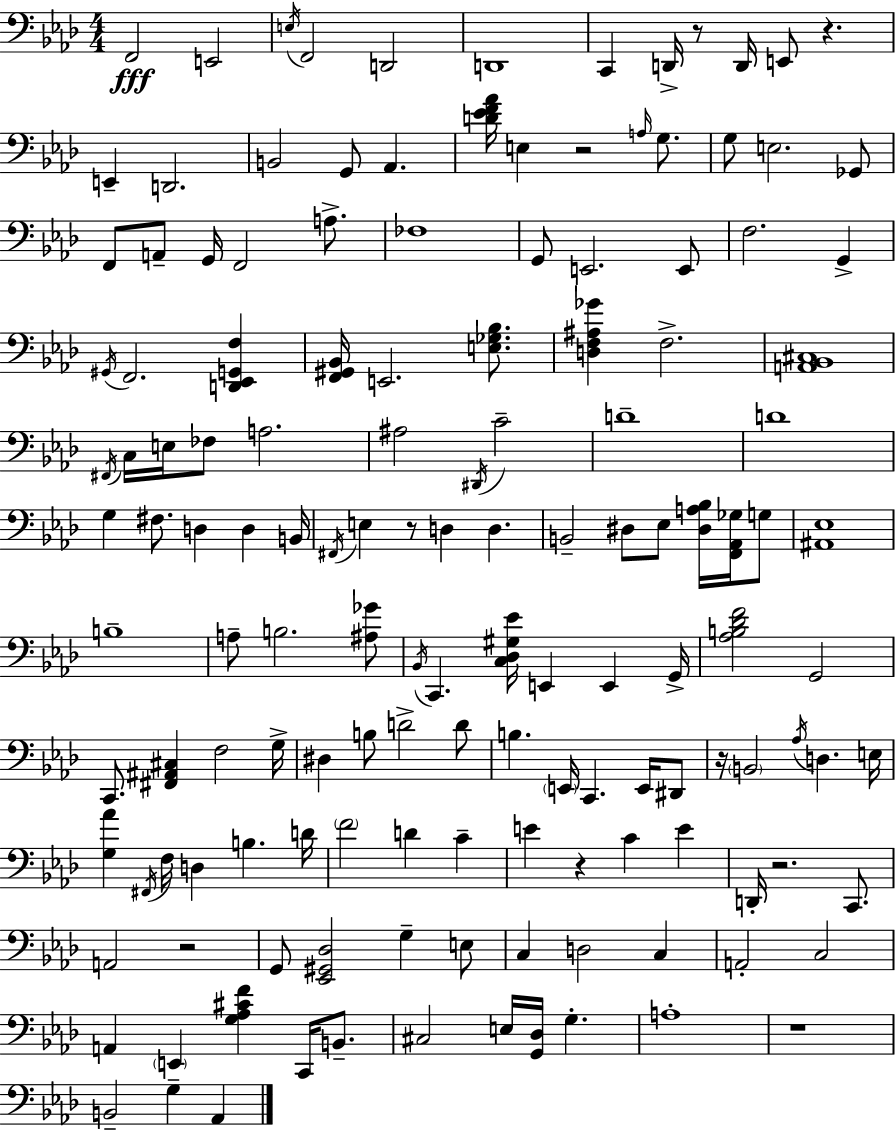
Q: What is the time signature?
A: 4/4